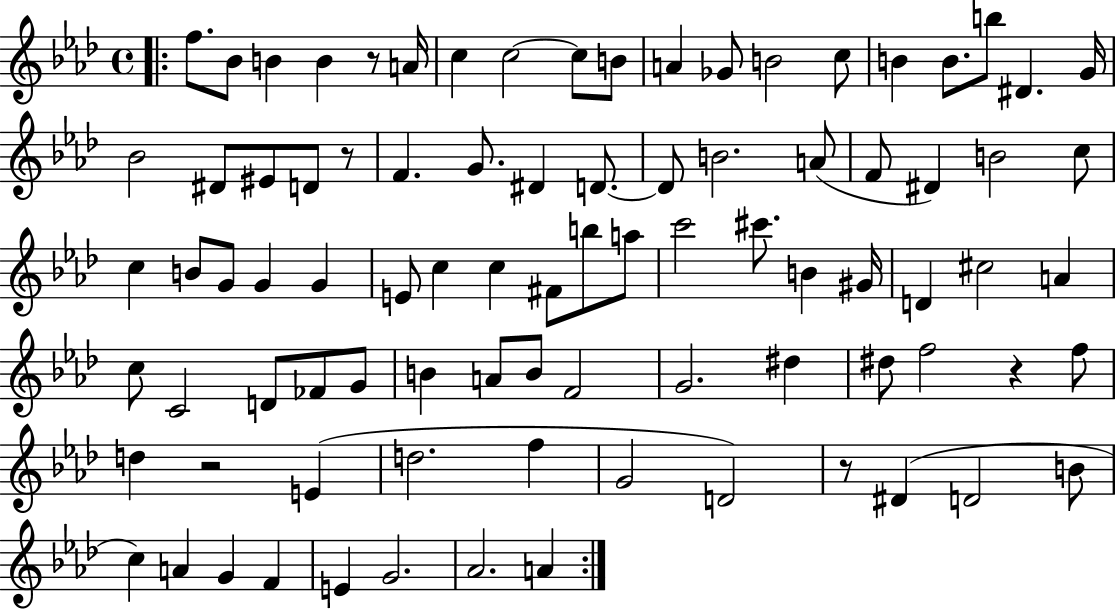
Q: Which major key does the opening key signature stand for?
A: Ab major